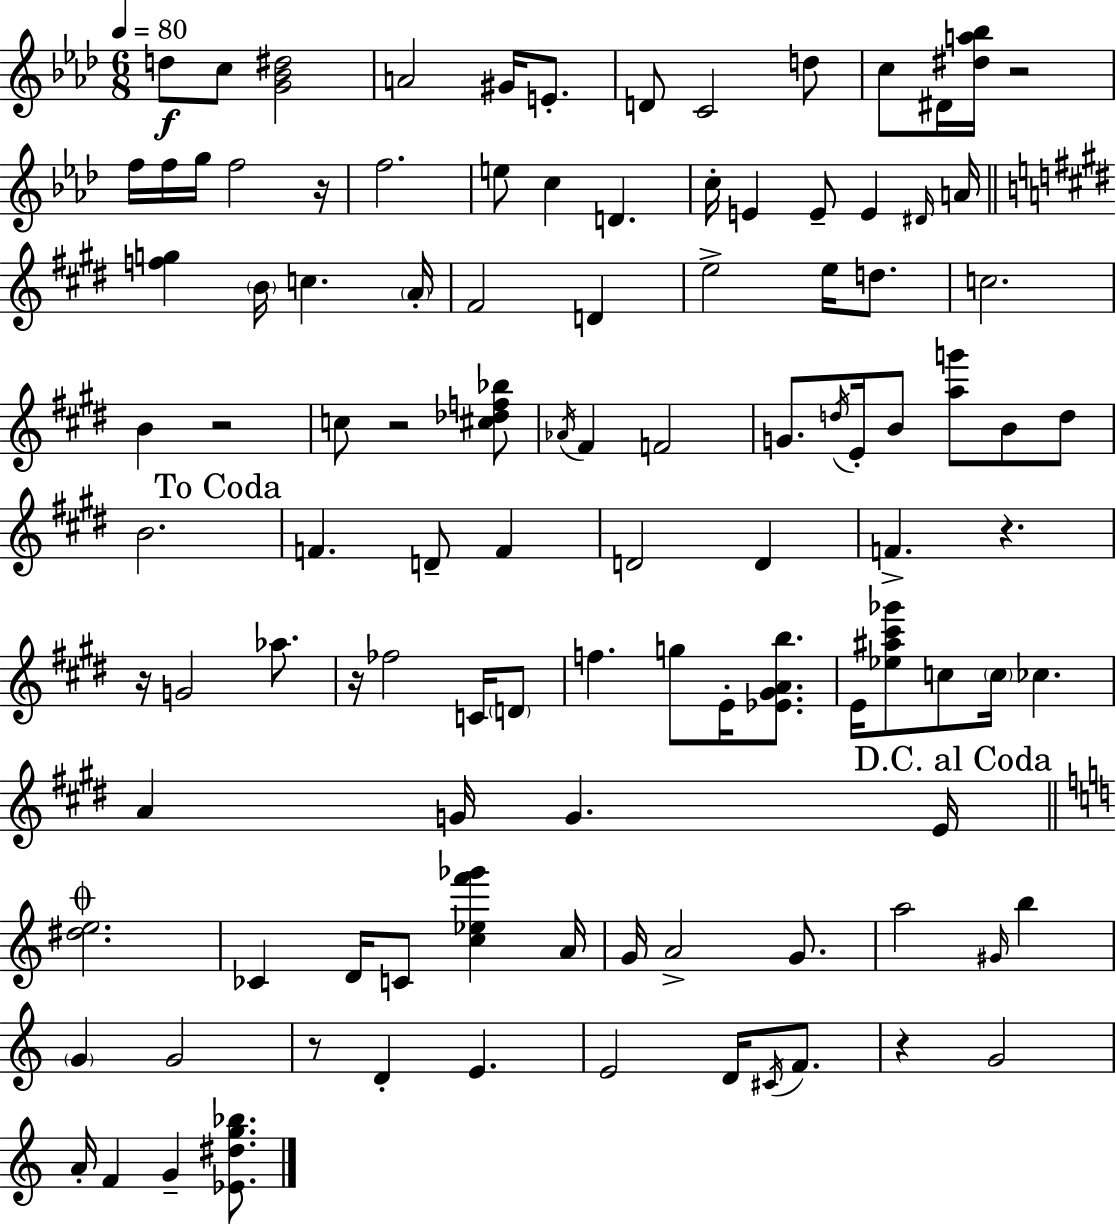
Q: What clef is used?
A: treble